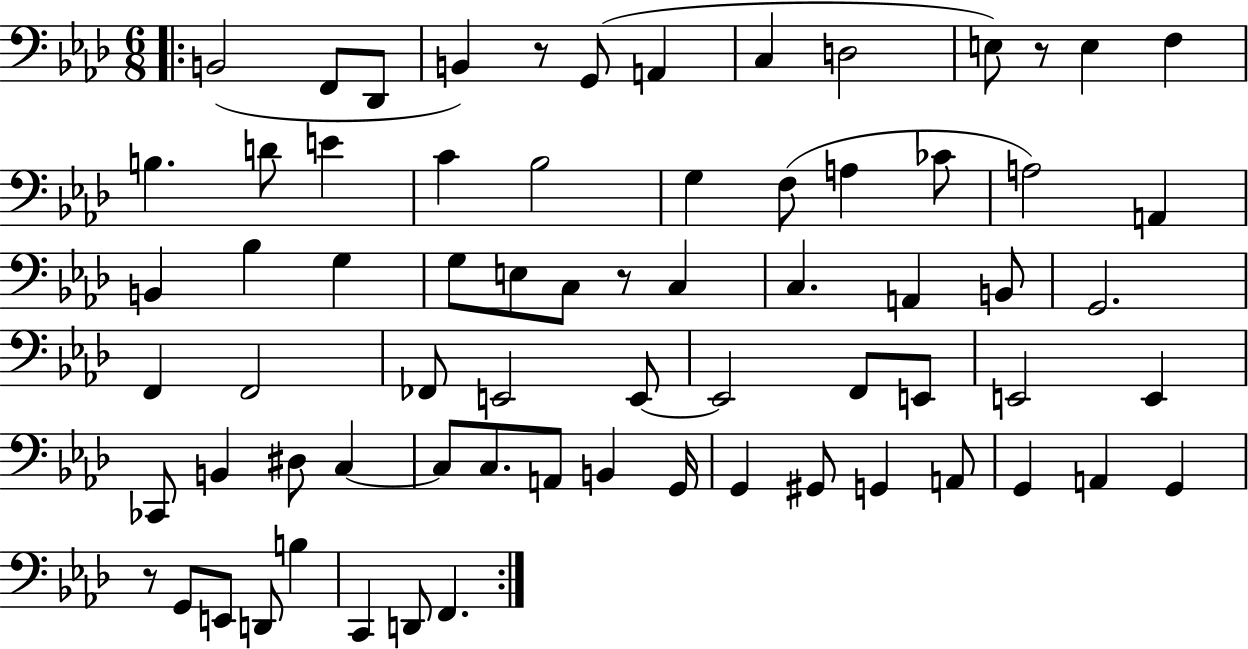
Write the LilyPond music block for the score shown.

{
  \clef bass
  \numericTimeSignature
  \time 6/8
  \key aes \major
  \repeat volta 2 { \bar ".|:" b,2( f,8 des,8 | b,4) r8 g,8( a,4 | c4 d2 | e8) r8 e4 f4 | \break b4. d'8 e'4 | c'4 bes2 | g4 f8( a4 ces'8 | a2) a,4 | \break b,4 bes4 g4 | g8 e8 c8 r8 c4 | c4. a,4 b,8 | g,2. | \break f,4 f,2 | fes,8 e,2 e,8~ | e,2 f,8 e,8 | e,2 e,4 | \break ces,8 b,4 dis8 c4~ | c8 c8. a,8 b,4 g,16 | g,4 gis,8 g,4 a,8 | g,4 a,4 g,4 | \break r8 g,8 e,8 d,8 b4 | c,4 d,8 f,4. | }
}